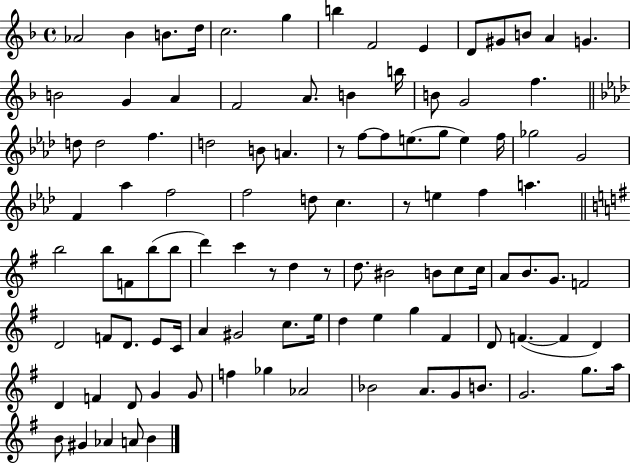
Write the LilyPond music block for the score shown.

{
  \clef treble
  \time 4/4
  \defaultTimeSignature
  \key f \major
  aes'2 bes'4 b'8. d''16 | c''2. g''4 | b''4 f'2 e'4 | d'8 gis'8 b'8 a'4 g'4. | \break b'2 g'4 a'4 | f'2 a'8. b'4 b''16 | b'8 g'2 f''4. | \bar "||" \break \key aes \major d''8 d''2 f''4. | d''2 b'8 a'4. | r8 f''8~ f''8 e''8.( g''8 e''4) f''16 | ges''2 g'2 | \break f'4 aes''4 f''2 | f''2 d''8 c''4. | r8 e''4 f''4 a''4. | \bar "||" \break \key g \major b''2 b''8 f'8 b''8( b''8 | d'''4) c'''4 r8 d''4 r8 | d''8. bis'2 b'8 c''8 c''16 | a'8 b'8. g'8. f'2 | \break d'2 f'8 d'8. e'8 c'16 | a'4 gis'2 c''8. e''16 | d''4 e''4 g''4 fis'4 | d'8 f'4.~( f'4 d'4) | \break d'4 f'4 d'8 g'4 g'8 | f''4 ges''4 aes'2 | bes'2 a'8. g'8 b'8. | g'2. g''8. a''16 | \break b'8 gis'4 aes'4 a'8 b'4 | \bar "|."
}